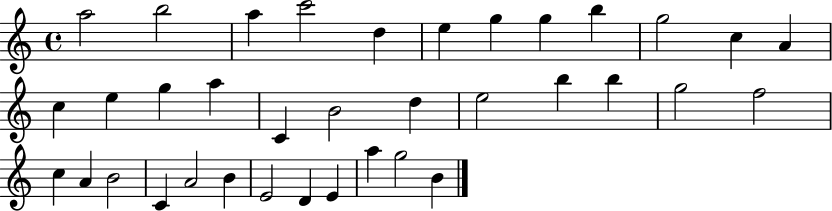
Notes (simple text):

A5/h B5/h A5/q C6/h D5/q E5/q G5/q G5/q B5/q G5/h C5/q A4/q C5/q E5/q G5/q A5/q C4/q B4/h D5/q E5/h B5/q B5/q G5/h F5/h C5/q A4/q B4/h C4/q A4/h B4/q E4/h D4/q E4/q A5/q G5/h B4/q